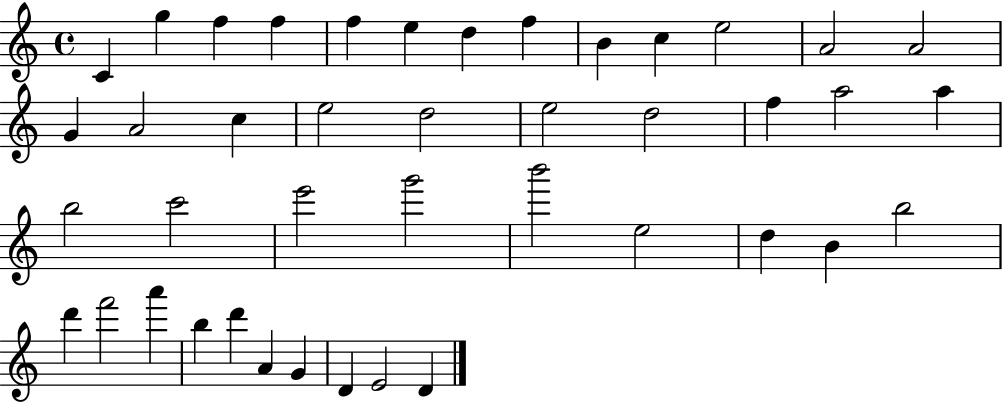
{
  \clef treble
  \time 4/4
  \defaultTimeSignature
  \key c \major
  c'4 g''4 f''4 f''4 | f''4 e''4 d''4 f''4 | b'4 c''4 e''2 | a'2 a'2 | \break g'4 a'2 c''4 | e''2 d''2 | e''2 d''2 | f''4 a''2 a''4 | \break b''2 c'''2 | e'''2 g'''2 | b'''2 e''2 | d''4 b'4 b''2 | \break d'''4 f'''2 a'''4 | b''4 d'''4 a'4 g'4 | d'4 e'2 d'4 | \bar "|."
}